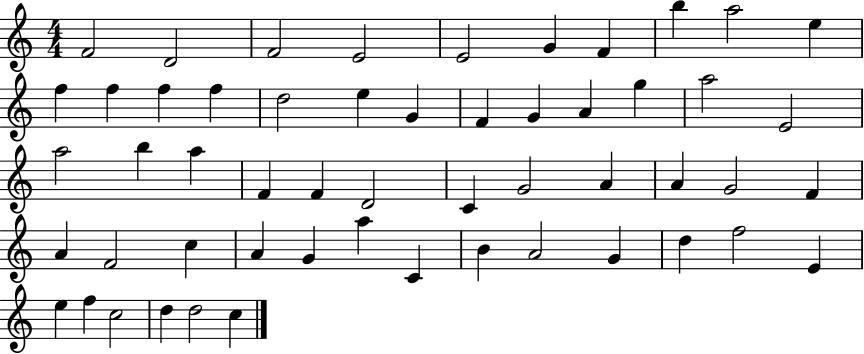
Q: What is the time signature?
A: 4/4